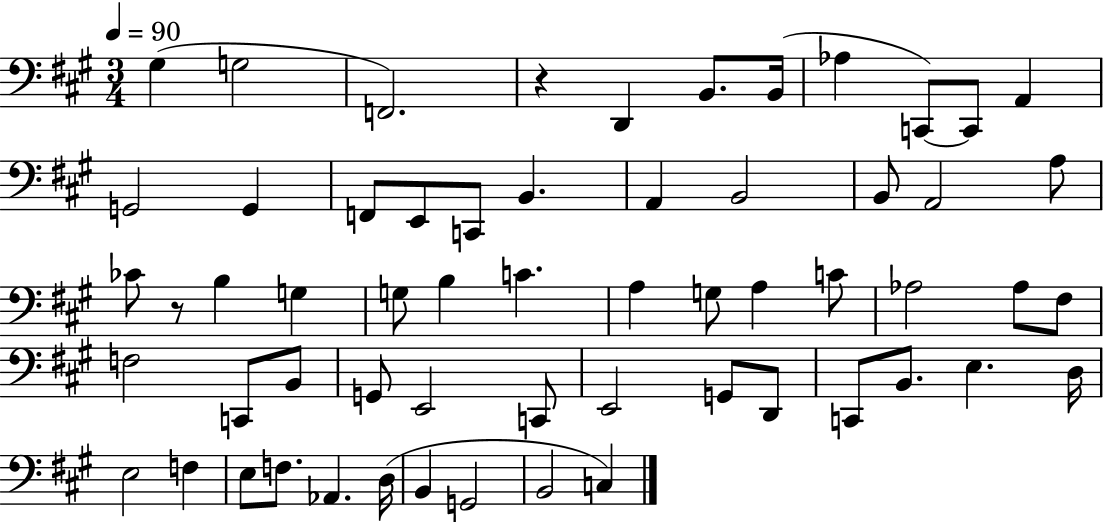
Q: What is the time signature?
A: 3/4